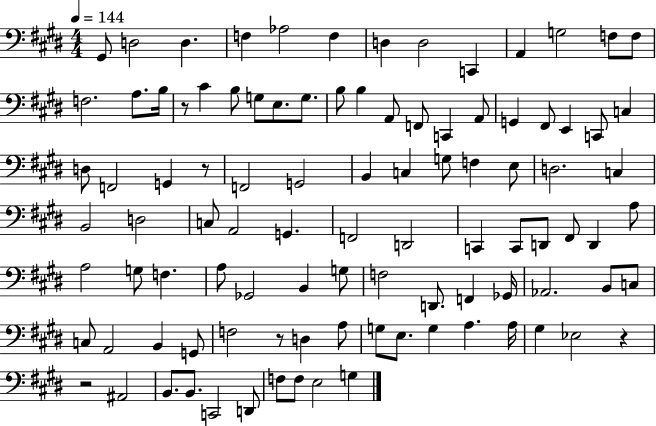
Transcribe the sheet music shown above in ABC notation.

X:1
T:
M:4/4
L:1/8
Q:1/4=144
K:E clef=bass
G,, =D,4 =D,3 | =F,2 _A,4 =F,2 | =D,2 =D,4 =C,,2 | A,,2 =G,4 =F, =F, |
=F,6 A,3/2 B,/2 | z C2 B, =G, E,3/2 =G,3/2 | B, B,2 A,, =F,, =C,,2 A,, | =G,,2 F,, E,,2 =C,, =C,2 |
=D, =F,,4 =G,,2 z | =F,,4 =G,,4 | B,,2 =C,2 =G, =F,2 E, | =D,6 =C,2 |
B,,4 =D,4 | =C, A,,4 =G,,3 | =F,,4 =D,,4 | =C,,2 =C,, =D,, F,, =D,,2 A, |
A,4 =G, =F,3 | A, _G,,4 B,,2 =G, | =F,4 =D,,3/2 =F,,2 _G,,/2 | _A,,6 B,, =C, |
=C, A,,4 B,,2 =G,, | =F,4 z =D,2 A, | =G, E,3/2 =G,2 A,3 A,/2 | G,2 _E,4 z2 |
z4 ^A,,4 | B,,3/2 B,,3/2 =C,,4 =D,, | =F, =F, E,4 =G,2 |]